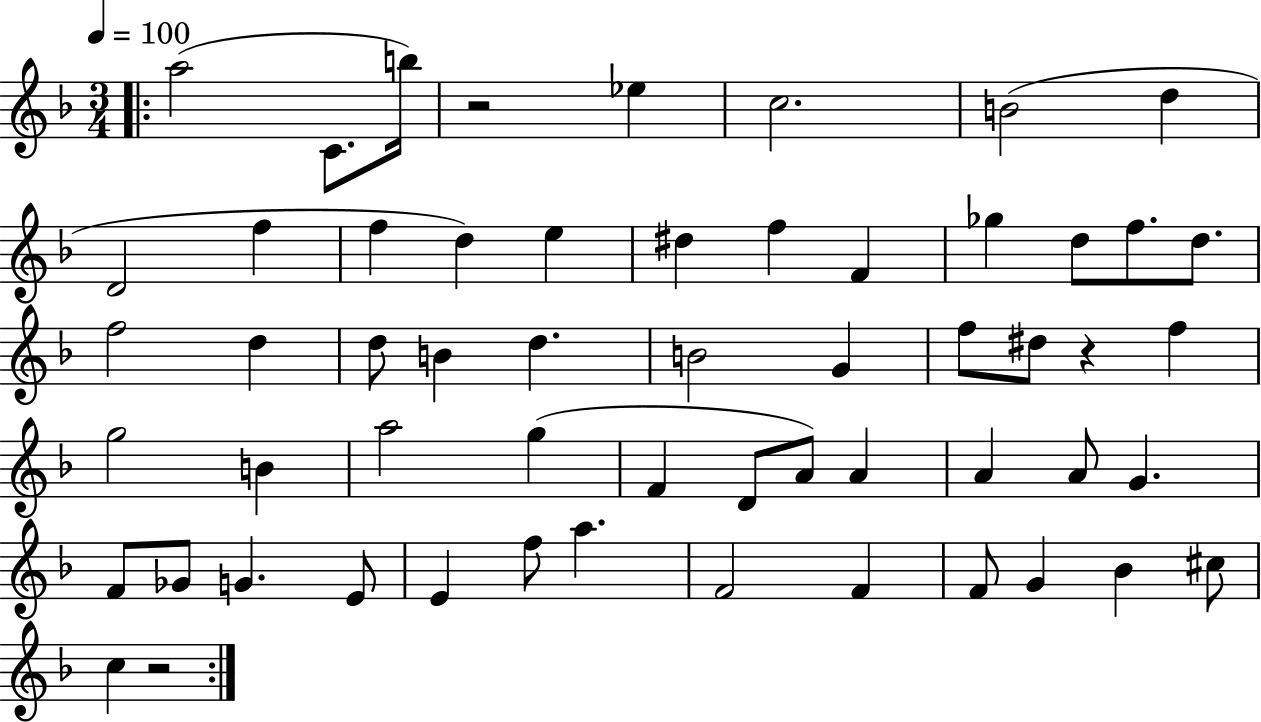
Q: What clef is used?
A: treble